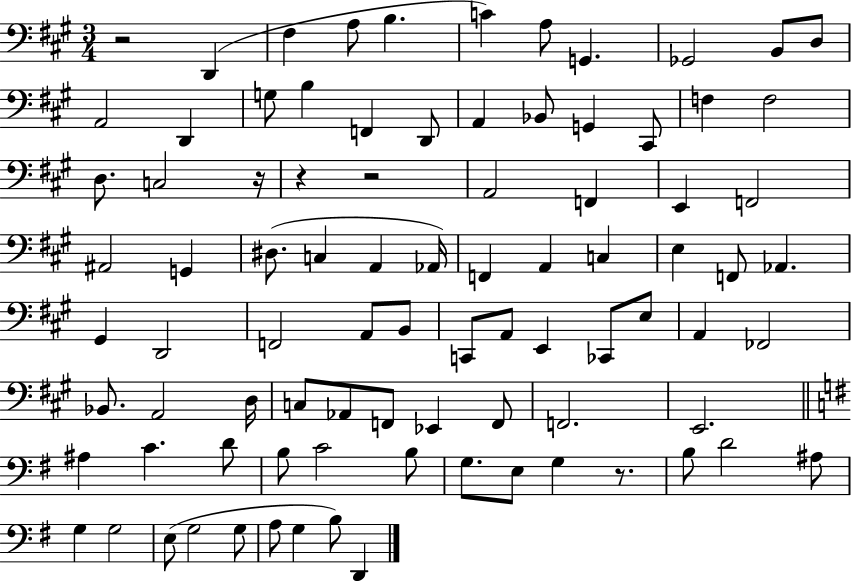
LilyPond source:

{
  \clef bass
  \numericTimeSignature
  \time 3/4
  \key a \major
  r2 d,4( | fis4 a8 b4. | c'4) a8 g,4. | ges,2 b,8 d8 | \break a,2 d,4 | g8 b4 f,4 d,8 | a,4 bes,8 g,4 cis,8 | f4 f2 | \break d8. c2 r16 | r4 r2 | a,2 f,4 | e,4 f,2 | \break ais,2 g,4 | dis8.( c4 a,4 aes,16) | f,4 a,4 c4 | e4 f,8 aes,4. | \break gis,4 d,2 | f,2 a,8 b,8 | c,8 a,8 e,4 ces,8 e8 | a,4 fes,2 | \break bes,8. a,2 d16 | c8 aes,8 f,8 ees,4 f,8 | f,2. | e,2. | \break \bar "||" \break \key g \major ais4 c'4. d'8 | b8 c'2 b8 | g8. e8 g4 r8. | b8 d'2 ais8 | \break g4 g2 | e8( g2 g8 | a8 g4 b8) d,4 | \bar "|."
}